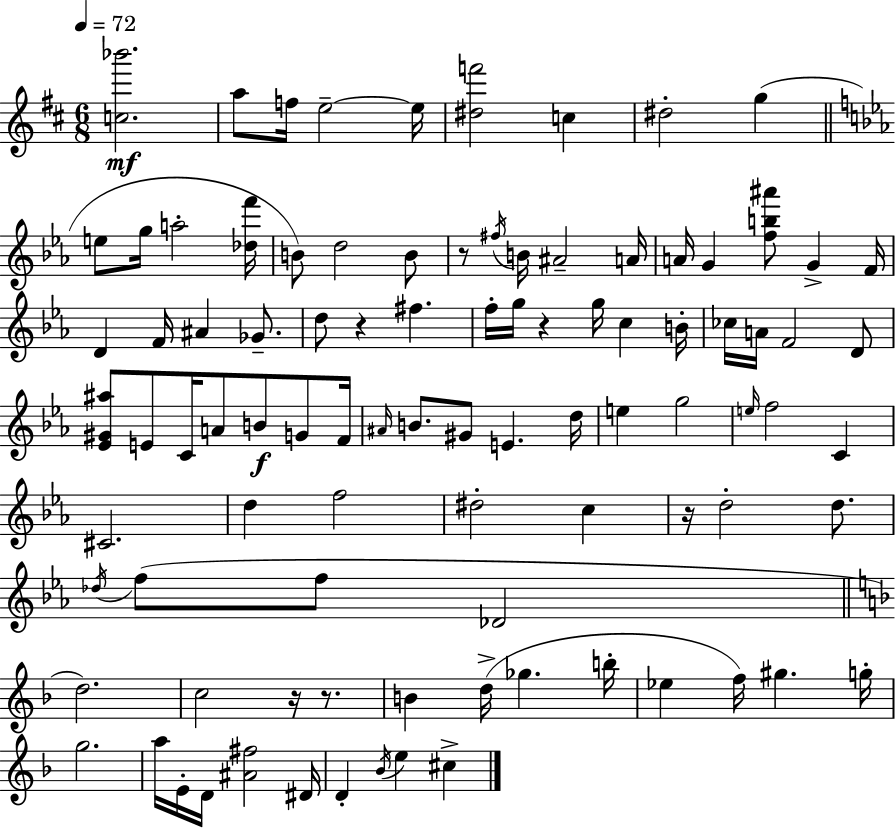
{
  \clef treble
  \numericTimeSignature
  \time 6/8
  \key d \major
  \tempo 4 = 72
  <c'' bes'''>2.\mf | a''8 f''16 e''2--~ e''16 | <dis'' f'''>2 c''4 | dis''2-. g''4( | \break \bar "||" \break \key ees \major e''8 g''16 a''2-. <des'' f'''>16 | b'8) d''2 b'8 | r8 \acciaccatura { fis''16 } b'16 ais'2-- a'16 | a'16 g'4 <f'' b'' ais'''>8 g'4-> f'16 | \break d'4 f'16 ais'4 ges'8.-- | d''8 r4 fis''4. | f''16-. g''16 r4 g''16 c''4 b'16-. | ces''16 a'16 f'2 d'8 | \break <ees' gis' ais''>8 e'8 c'16 a'8 b'8\f g'8 f'16 | \grace { ais'16 } b'8. gis'8 e'4. d''16 | e''4 g''2 | \grace { e''16 } f''2 c'4 | \break cis'2. | d''4 f''2 | dis''2-. c''4 | r16 d''2-. d''8. | \break \acciaccatura { des''16 }( f''8 f''8 des'2 | \bar "||" \break \key f \major d''2.) | c''2 r16 r8. | b'4 d''16->( ges''4. b''16-. | ees''4 f''16) gis''4. g''16-. | \break g''2. | a''16 e'16-. d'16 <ais' fis''>2 dis'16 | d'4-. \acciaccatura { bes'16 } e''4 cis''4-> | \bar "|."
}